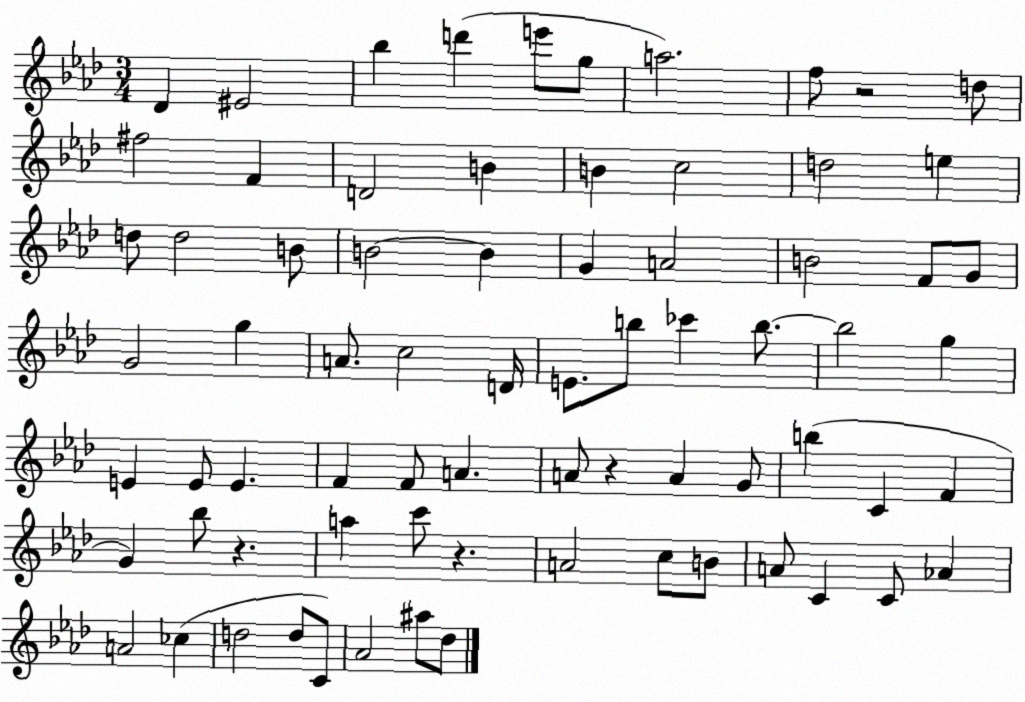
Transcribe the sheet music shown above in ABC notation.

X:1
T:
M:3/4
L:1/8
K:Ab
D2 ^E4 | b2 (=d'2 =e' g | =a6) | f z4 =d |
^f4 =F2 | =D4 =B2 | =B2 c4 | =d4 =e2 |
=d =d4 =B | =B4- =B2 | G2 =A4 | =B4 F G |
G4 g2 | =A3/2 c4 =D/2 | =E3/2 =b _c'2 =b3/2- | =b4 g2 |
=E2 =E =E3 | F2 F =A3 | =A z2 =A2 G | (=b2 C2 F2 |
G2) b z3 | =a2 c' z3 | =A4 c =B | =A C2 C _A2 |
=A4 (_c2 | =d4 =d C) | A4 ^a d |]